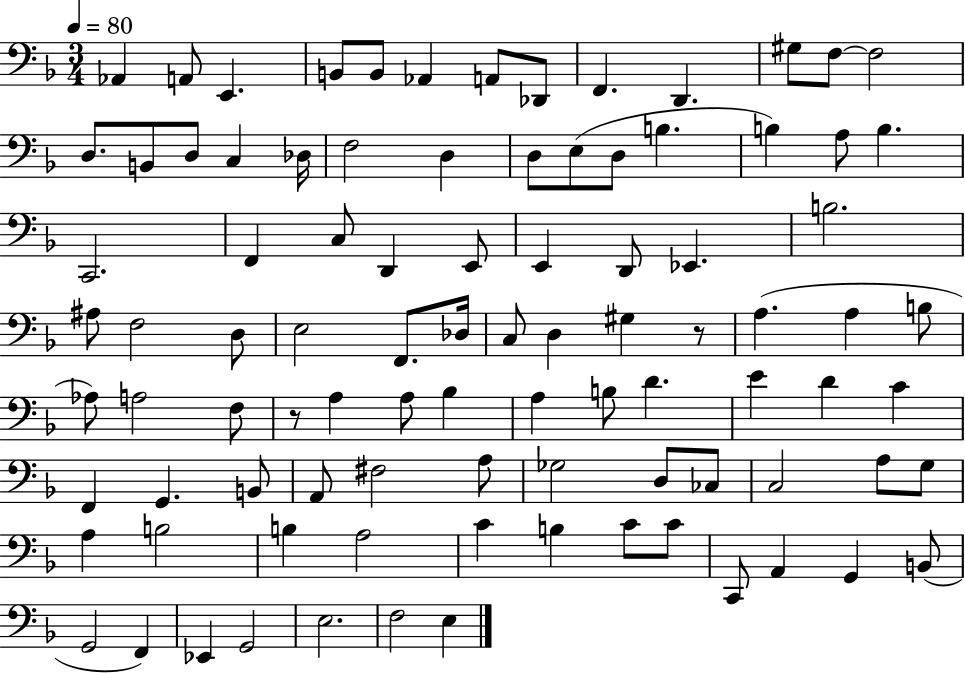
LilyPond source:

{
  \clef bass
  \numericTimeSignature
  \time 3/4
  \key f \major
  \tempo 4 = 80
  aes,4 a,8 e,4. | b,8 b,8 aes,4 a,8 des,8 | f,4. d,4. | gis8 f8~ f2 | \break d8. b,8 d8 c4 des16 | f2 d4 | d8 e8( d8 b4. | b4) a8 b4. | \break c,2. | f,4 c8 d,4 e,8 | e,4 d,8 ees,4. | b2. | \break ais8 f2 d8 | e2 f,8. des16 | c8 d4 gis4 r8 | a4.( a4 b8 | \break aes8) a2 f8 | r8 a4 a8 bes4 | a4 b8 d'4. | e'4 d'4 c'4 | \break f,4 g,4. b,8 | a,8 fis2 a8 | ges2 d8 ces8 | c2 a8 g8 | \break a4 b2 | b4 a2 | c'4 b4 c'8 c'8 | c,8 a,4 g,4 b,8( | \break g,2 f,4) | ees,4 g,2 | e2. | f2 e4 | \break \bar "|."
}